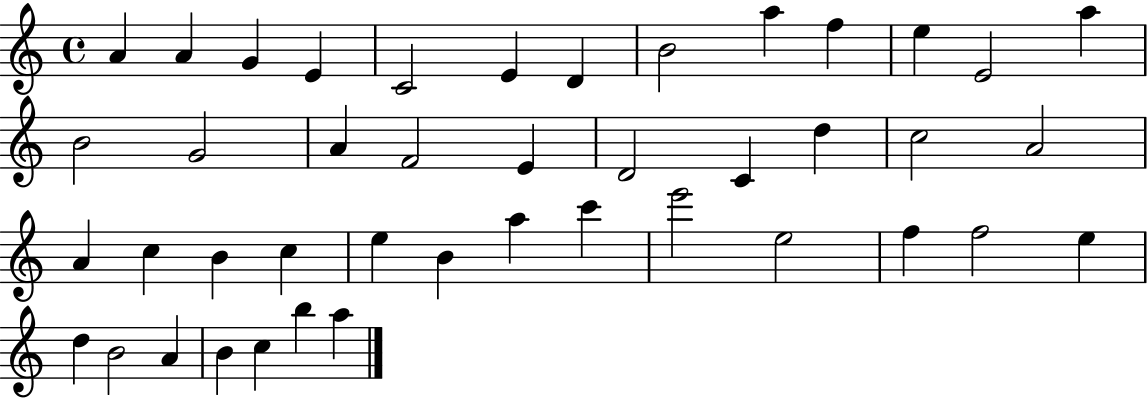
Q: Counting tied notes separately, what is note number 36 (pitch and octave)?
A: E5